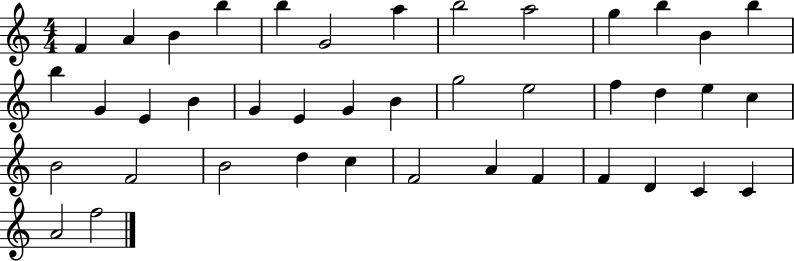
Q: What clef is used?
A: treble